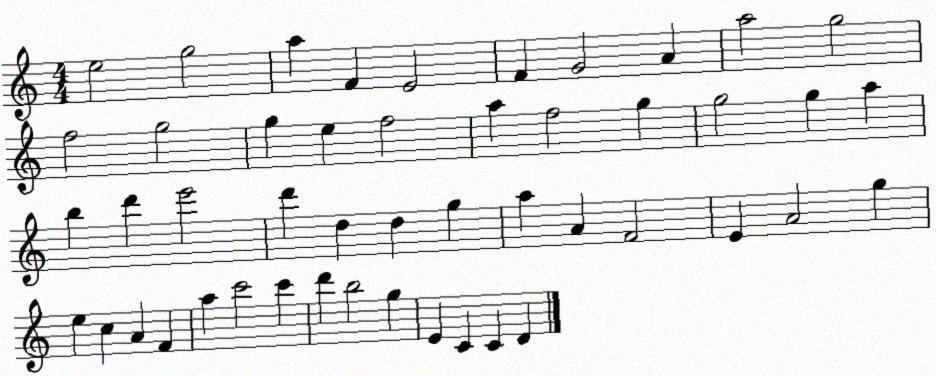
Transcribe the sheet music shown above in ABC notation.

X:1
T:
M:4/4
L:1/8
K:C
e4 g4 | a2 F2 E4 | F2 G4 A2 | a4 g4 |
f4 g4 | g2 e2 f4 | a2 f4 g2 | g4 g2 a2 |
b2 d'2 e'4 | d'2 d2 d2 g2 | a2 A2 F4 | E2 A4 g2 |
e2 c2 A2 F2 | a2 c'4 c'2 | d'2 b4 g2 | E2 C2 C2 D2 |]